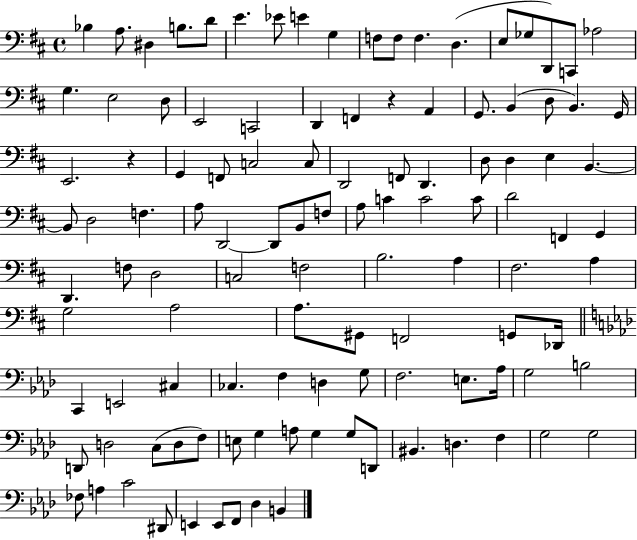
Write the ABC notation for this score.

X:1
T:
M:C
L:1/8
K:D clef=bass
_B,2 A,3/2 ^D,2 =B,3/2 =D | E3 _E =E2 G,2 | =F, =F, =F,3 (D,3 | E, _G, D,,) =C,, _A,4 |
G,3 E,4 D, | E,,4 =C,,4 | D,,2 =F,,2 z2 A,,2 | G,,3/2 (B,,2 D, B,,3) G,,/2 |
E,,6 z2 | G,,2 =F,, =C,4 =C, | D,,4 =F,, D,,3 | D, D,2 E,2 B,,3- |
B,, D,4 =F,3 | A, D,,4- D,, B,, =F, | A, =C2 =C4 =C | D4 =F,,2 G,,2 |
D,,3 =F, D,4 | =C,4 =F,4 | B,6 A,2 | F,6 A,2 |
G,4 A,4 | A,3/2 ^G,, =F,,4 =G,, _D,,/2 ||
K:Fm clef=bass
C,,2 =E,,4 ^C,2 | _C,3 F,2 =D,2 G, | F,6 =E,3/2 A,/2 | G,4 =B,4 |
=D,, =D,4 (C, =D, F,) | =E, G,2 =A, G,2 G, =D,, | ^B,,3 =D,3 F,2 | G,4 G,4 |
_F, =A,2 C4 ^D,, | =E,,2 =E,, F,, D,2 =B,,2 |]